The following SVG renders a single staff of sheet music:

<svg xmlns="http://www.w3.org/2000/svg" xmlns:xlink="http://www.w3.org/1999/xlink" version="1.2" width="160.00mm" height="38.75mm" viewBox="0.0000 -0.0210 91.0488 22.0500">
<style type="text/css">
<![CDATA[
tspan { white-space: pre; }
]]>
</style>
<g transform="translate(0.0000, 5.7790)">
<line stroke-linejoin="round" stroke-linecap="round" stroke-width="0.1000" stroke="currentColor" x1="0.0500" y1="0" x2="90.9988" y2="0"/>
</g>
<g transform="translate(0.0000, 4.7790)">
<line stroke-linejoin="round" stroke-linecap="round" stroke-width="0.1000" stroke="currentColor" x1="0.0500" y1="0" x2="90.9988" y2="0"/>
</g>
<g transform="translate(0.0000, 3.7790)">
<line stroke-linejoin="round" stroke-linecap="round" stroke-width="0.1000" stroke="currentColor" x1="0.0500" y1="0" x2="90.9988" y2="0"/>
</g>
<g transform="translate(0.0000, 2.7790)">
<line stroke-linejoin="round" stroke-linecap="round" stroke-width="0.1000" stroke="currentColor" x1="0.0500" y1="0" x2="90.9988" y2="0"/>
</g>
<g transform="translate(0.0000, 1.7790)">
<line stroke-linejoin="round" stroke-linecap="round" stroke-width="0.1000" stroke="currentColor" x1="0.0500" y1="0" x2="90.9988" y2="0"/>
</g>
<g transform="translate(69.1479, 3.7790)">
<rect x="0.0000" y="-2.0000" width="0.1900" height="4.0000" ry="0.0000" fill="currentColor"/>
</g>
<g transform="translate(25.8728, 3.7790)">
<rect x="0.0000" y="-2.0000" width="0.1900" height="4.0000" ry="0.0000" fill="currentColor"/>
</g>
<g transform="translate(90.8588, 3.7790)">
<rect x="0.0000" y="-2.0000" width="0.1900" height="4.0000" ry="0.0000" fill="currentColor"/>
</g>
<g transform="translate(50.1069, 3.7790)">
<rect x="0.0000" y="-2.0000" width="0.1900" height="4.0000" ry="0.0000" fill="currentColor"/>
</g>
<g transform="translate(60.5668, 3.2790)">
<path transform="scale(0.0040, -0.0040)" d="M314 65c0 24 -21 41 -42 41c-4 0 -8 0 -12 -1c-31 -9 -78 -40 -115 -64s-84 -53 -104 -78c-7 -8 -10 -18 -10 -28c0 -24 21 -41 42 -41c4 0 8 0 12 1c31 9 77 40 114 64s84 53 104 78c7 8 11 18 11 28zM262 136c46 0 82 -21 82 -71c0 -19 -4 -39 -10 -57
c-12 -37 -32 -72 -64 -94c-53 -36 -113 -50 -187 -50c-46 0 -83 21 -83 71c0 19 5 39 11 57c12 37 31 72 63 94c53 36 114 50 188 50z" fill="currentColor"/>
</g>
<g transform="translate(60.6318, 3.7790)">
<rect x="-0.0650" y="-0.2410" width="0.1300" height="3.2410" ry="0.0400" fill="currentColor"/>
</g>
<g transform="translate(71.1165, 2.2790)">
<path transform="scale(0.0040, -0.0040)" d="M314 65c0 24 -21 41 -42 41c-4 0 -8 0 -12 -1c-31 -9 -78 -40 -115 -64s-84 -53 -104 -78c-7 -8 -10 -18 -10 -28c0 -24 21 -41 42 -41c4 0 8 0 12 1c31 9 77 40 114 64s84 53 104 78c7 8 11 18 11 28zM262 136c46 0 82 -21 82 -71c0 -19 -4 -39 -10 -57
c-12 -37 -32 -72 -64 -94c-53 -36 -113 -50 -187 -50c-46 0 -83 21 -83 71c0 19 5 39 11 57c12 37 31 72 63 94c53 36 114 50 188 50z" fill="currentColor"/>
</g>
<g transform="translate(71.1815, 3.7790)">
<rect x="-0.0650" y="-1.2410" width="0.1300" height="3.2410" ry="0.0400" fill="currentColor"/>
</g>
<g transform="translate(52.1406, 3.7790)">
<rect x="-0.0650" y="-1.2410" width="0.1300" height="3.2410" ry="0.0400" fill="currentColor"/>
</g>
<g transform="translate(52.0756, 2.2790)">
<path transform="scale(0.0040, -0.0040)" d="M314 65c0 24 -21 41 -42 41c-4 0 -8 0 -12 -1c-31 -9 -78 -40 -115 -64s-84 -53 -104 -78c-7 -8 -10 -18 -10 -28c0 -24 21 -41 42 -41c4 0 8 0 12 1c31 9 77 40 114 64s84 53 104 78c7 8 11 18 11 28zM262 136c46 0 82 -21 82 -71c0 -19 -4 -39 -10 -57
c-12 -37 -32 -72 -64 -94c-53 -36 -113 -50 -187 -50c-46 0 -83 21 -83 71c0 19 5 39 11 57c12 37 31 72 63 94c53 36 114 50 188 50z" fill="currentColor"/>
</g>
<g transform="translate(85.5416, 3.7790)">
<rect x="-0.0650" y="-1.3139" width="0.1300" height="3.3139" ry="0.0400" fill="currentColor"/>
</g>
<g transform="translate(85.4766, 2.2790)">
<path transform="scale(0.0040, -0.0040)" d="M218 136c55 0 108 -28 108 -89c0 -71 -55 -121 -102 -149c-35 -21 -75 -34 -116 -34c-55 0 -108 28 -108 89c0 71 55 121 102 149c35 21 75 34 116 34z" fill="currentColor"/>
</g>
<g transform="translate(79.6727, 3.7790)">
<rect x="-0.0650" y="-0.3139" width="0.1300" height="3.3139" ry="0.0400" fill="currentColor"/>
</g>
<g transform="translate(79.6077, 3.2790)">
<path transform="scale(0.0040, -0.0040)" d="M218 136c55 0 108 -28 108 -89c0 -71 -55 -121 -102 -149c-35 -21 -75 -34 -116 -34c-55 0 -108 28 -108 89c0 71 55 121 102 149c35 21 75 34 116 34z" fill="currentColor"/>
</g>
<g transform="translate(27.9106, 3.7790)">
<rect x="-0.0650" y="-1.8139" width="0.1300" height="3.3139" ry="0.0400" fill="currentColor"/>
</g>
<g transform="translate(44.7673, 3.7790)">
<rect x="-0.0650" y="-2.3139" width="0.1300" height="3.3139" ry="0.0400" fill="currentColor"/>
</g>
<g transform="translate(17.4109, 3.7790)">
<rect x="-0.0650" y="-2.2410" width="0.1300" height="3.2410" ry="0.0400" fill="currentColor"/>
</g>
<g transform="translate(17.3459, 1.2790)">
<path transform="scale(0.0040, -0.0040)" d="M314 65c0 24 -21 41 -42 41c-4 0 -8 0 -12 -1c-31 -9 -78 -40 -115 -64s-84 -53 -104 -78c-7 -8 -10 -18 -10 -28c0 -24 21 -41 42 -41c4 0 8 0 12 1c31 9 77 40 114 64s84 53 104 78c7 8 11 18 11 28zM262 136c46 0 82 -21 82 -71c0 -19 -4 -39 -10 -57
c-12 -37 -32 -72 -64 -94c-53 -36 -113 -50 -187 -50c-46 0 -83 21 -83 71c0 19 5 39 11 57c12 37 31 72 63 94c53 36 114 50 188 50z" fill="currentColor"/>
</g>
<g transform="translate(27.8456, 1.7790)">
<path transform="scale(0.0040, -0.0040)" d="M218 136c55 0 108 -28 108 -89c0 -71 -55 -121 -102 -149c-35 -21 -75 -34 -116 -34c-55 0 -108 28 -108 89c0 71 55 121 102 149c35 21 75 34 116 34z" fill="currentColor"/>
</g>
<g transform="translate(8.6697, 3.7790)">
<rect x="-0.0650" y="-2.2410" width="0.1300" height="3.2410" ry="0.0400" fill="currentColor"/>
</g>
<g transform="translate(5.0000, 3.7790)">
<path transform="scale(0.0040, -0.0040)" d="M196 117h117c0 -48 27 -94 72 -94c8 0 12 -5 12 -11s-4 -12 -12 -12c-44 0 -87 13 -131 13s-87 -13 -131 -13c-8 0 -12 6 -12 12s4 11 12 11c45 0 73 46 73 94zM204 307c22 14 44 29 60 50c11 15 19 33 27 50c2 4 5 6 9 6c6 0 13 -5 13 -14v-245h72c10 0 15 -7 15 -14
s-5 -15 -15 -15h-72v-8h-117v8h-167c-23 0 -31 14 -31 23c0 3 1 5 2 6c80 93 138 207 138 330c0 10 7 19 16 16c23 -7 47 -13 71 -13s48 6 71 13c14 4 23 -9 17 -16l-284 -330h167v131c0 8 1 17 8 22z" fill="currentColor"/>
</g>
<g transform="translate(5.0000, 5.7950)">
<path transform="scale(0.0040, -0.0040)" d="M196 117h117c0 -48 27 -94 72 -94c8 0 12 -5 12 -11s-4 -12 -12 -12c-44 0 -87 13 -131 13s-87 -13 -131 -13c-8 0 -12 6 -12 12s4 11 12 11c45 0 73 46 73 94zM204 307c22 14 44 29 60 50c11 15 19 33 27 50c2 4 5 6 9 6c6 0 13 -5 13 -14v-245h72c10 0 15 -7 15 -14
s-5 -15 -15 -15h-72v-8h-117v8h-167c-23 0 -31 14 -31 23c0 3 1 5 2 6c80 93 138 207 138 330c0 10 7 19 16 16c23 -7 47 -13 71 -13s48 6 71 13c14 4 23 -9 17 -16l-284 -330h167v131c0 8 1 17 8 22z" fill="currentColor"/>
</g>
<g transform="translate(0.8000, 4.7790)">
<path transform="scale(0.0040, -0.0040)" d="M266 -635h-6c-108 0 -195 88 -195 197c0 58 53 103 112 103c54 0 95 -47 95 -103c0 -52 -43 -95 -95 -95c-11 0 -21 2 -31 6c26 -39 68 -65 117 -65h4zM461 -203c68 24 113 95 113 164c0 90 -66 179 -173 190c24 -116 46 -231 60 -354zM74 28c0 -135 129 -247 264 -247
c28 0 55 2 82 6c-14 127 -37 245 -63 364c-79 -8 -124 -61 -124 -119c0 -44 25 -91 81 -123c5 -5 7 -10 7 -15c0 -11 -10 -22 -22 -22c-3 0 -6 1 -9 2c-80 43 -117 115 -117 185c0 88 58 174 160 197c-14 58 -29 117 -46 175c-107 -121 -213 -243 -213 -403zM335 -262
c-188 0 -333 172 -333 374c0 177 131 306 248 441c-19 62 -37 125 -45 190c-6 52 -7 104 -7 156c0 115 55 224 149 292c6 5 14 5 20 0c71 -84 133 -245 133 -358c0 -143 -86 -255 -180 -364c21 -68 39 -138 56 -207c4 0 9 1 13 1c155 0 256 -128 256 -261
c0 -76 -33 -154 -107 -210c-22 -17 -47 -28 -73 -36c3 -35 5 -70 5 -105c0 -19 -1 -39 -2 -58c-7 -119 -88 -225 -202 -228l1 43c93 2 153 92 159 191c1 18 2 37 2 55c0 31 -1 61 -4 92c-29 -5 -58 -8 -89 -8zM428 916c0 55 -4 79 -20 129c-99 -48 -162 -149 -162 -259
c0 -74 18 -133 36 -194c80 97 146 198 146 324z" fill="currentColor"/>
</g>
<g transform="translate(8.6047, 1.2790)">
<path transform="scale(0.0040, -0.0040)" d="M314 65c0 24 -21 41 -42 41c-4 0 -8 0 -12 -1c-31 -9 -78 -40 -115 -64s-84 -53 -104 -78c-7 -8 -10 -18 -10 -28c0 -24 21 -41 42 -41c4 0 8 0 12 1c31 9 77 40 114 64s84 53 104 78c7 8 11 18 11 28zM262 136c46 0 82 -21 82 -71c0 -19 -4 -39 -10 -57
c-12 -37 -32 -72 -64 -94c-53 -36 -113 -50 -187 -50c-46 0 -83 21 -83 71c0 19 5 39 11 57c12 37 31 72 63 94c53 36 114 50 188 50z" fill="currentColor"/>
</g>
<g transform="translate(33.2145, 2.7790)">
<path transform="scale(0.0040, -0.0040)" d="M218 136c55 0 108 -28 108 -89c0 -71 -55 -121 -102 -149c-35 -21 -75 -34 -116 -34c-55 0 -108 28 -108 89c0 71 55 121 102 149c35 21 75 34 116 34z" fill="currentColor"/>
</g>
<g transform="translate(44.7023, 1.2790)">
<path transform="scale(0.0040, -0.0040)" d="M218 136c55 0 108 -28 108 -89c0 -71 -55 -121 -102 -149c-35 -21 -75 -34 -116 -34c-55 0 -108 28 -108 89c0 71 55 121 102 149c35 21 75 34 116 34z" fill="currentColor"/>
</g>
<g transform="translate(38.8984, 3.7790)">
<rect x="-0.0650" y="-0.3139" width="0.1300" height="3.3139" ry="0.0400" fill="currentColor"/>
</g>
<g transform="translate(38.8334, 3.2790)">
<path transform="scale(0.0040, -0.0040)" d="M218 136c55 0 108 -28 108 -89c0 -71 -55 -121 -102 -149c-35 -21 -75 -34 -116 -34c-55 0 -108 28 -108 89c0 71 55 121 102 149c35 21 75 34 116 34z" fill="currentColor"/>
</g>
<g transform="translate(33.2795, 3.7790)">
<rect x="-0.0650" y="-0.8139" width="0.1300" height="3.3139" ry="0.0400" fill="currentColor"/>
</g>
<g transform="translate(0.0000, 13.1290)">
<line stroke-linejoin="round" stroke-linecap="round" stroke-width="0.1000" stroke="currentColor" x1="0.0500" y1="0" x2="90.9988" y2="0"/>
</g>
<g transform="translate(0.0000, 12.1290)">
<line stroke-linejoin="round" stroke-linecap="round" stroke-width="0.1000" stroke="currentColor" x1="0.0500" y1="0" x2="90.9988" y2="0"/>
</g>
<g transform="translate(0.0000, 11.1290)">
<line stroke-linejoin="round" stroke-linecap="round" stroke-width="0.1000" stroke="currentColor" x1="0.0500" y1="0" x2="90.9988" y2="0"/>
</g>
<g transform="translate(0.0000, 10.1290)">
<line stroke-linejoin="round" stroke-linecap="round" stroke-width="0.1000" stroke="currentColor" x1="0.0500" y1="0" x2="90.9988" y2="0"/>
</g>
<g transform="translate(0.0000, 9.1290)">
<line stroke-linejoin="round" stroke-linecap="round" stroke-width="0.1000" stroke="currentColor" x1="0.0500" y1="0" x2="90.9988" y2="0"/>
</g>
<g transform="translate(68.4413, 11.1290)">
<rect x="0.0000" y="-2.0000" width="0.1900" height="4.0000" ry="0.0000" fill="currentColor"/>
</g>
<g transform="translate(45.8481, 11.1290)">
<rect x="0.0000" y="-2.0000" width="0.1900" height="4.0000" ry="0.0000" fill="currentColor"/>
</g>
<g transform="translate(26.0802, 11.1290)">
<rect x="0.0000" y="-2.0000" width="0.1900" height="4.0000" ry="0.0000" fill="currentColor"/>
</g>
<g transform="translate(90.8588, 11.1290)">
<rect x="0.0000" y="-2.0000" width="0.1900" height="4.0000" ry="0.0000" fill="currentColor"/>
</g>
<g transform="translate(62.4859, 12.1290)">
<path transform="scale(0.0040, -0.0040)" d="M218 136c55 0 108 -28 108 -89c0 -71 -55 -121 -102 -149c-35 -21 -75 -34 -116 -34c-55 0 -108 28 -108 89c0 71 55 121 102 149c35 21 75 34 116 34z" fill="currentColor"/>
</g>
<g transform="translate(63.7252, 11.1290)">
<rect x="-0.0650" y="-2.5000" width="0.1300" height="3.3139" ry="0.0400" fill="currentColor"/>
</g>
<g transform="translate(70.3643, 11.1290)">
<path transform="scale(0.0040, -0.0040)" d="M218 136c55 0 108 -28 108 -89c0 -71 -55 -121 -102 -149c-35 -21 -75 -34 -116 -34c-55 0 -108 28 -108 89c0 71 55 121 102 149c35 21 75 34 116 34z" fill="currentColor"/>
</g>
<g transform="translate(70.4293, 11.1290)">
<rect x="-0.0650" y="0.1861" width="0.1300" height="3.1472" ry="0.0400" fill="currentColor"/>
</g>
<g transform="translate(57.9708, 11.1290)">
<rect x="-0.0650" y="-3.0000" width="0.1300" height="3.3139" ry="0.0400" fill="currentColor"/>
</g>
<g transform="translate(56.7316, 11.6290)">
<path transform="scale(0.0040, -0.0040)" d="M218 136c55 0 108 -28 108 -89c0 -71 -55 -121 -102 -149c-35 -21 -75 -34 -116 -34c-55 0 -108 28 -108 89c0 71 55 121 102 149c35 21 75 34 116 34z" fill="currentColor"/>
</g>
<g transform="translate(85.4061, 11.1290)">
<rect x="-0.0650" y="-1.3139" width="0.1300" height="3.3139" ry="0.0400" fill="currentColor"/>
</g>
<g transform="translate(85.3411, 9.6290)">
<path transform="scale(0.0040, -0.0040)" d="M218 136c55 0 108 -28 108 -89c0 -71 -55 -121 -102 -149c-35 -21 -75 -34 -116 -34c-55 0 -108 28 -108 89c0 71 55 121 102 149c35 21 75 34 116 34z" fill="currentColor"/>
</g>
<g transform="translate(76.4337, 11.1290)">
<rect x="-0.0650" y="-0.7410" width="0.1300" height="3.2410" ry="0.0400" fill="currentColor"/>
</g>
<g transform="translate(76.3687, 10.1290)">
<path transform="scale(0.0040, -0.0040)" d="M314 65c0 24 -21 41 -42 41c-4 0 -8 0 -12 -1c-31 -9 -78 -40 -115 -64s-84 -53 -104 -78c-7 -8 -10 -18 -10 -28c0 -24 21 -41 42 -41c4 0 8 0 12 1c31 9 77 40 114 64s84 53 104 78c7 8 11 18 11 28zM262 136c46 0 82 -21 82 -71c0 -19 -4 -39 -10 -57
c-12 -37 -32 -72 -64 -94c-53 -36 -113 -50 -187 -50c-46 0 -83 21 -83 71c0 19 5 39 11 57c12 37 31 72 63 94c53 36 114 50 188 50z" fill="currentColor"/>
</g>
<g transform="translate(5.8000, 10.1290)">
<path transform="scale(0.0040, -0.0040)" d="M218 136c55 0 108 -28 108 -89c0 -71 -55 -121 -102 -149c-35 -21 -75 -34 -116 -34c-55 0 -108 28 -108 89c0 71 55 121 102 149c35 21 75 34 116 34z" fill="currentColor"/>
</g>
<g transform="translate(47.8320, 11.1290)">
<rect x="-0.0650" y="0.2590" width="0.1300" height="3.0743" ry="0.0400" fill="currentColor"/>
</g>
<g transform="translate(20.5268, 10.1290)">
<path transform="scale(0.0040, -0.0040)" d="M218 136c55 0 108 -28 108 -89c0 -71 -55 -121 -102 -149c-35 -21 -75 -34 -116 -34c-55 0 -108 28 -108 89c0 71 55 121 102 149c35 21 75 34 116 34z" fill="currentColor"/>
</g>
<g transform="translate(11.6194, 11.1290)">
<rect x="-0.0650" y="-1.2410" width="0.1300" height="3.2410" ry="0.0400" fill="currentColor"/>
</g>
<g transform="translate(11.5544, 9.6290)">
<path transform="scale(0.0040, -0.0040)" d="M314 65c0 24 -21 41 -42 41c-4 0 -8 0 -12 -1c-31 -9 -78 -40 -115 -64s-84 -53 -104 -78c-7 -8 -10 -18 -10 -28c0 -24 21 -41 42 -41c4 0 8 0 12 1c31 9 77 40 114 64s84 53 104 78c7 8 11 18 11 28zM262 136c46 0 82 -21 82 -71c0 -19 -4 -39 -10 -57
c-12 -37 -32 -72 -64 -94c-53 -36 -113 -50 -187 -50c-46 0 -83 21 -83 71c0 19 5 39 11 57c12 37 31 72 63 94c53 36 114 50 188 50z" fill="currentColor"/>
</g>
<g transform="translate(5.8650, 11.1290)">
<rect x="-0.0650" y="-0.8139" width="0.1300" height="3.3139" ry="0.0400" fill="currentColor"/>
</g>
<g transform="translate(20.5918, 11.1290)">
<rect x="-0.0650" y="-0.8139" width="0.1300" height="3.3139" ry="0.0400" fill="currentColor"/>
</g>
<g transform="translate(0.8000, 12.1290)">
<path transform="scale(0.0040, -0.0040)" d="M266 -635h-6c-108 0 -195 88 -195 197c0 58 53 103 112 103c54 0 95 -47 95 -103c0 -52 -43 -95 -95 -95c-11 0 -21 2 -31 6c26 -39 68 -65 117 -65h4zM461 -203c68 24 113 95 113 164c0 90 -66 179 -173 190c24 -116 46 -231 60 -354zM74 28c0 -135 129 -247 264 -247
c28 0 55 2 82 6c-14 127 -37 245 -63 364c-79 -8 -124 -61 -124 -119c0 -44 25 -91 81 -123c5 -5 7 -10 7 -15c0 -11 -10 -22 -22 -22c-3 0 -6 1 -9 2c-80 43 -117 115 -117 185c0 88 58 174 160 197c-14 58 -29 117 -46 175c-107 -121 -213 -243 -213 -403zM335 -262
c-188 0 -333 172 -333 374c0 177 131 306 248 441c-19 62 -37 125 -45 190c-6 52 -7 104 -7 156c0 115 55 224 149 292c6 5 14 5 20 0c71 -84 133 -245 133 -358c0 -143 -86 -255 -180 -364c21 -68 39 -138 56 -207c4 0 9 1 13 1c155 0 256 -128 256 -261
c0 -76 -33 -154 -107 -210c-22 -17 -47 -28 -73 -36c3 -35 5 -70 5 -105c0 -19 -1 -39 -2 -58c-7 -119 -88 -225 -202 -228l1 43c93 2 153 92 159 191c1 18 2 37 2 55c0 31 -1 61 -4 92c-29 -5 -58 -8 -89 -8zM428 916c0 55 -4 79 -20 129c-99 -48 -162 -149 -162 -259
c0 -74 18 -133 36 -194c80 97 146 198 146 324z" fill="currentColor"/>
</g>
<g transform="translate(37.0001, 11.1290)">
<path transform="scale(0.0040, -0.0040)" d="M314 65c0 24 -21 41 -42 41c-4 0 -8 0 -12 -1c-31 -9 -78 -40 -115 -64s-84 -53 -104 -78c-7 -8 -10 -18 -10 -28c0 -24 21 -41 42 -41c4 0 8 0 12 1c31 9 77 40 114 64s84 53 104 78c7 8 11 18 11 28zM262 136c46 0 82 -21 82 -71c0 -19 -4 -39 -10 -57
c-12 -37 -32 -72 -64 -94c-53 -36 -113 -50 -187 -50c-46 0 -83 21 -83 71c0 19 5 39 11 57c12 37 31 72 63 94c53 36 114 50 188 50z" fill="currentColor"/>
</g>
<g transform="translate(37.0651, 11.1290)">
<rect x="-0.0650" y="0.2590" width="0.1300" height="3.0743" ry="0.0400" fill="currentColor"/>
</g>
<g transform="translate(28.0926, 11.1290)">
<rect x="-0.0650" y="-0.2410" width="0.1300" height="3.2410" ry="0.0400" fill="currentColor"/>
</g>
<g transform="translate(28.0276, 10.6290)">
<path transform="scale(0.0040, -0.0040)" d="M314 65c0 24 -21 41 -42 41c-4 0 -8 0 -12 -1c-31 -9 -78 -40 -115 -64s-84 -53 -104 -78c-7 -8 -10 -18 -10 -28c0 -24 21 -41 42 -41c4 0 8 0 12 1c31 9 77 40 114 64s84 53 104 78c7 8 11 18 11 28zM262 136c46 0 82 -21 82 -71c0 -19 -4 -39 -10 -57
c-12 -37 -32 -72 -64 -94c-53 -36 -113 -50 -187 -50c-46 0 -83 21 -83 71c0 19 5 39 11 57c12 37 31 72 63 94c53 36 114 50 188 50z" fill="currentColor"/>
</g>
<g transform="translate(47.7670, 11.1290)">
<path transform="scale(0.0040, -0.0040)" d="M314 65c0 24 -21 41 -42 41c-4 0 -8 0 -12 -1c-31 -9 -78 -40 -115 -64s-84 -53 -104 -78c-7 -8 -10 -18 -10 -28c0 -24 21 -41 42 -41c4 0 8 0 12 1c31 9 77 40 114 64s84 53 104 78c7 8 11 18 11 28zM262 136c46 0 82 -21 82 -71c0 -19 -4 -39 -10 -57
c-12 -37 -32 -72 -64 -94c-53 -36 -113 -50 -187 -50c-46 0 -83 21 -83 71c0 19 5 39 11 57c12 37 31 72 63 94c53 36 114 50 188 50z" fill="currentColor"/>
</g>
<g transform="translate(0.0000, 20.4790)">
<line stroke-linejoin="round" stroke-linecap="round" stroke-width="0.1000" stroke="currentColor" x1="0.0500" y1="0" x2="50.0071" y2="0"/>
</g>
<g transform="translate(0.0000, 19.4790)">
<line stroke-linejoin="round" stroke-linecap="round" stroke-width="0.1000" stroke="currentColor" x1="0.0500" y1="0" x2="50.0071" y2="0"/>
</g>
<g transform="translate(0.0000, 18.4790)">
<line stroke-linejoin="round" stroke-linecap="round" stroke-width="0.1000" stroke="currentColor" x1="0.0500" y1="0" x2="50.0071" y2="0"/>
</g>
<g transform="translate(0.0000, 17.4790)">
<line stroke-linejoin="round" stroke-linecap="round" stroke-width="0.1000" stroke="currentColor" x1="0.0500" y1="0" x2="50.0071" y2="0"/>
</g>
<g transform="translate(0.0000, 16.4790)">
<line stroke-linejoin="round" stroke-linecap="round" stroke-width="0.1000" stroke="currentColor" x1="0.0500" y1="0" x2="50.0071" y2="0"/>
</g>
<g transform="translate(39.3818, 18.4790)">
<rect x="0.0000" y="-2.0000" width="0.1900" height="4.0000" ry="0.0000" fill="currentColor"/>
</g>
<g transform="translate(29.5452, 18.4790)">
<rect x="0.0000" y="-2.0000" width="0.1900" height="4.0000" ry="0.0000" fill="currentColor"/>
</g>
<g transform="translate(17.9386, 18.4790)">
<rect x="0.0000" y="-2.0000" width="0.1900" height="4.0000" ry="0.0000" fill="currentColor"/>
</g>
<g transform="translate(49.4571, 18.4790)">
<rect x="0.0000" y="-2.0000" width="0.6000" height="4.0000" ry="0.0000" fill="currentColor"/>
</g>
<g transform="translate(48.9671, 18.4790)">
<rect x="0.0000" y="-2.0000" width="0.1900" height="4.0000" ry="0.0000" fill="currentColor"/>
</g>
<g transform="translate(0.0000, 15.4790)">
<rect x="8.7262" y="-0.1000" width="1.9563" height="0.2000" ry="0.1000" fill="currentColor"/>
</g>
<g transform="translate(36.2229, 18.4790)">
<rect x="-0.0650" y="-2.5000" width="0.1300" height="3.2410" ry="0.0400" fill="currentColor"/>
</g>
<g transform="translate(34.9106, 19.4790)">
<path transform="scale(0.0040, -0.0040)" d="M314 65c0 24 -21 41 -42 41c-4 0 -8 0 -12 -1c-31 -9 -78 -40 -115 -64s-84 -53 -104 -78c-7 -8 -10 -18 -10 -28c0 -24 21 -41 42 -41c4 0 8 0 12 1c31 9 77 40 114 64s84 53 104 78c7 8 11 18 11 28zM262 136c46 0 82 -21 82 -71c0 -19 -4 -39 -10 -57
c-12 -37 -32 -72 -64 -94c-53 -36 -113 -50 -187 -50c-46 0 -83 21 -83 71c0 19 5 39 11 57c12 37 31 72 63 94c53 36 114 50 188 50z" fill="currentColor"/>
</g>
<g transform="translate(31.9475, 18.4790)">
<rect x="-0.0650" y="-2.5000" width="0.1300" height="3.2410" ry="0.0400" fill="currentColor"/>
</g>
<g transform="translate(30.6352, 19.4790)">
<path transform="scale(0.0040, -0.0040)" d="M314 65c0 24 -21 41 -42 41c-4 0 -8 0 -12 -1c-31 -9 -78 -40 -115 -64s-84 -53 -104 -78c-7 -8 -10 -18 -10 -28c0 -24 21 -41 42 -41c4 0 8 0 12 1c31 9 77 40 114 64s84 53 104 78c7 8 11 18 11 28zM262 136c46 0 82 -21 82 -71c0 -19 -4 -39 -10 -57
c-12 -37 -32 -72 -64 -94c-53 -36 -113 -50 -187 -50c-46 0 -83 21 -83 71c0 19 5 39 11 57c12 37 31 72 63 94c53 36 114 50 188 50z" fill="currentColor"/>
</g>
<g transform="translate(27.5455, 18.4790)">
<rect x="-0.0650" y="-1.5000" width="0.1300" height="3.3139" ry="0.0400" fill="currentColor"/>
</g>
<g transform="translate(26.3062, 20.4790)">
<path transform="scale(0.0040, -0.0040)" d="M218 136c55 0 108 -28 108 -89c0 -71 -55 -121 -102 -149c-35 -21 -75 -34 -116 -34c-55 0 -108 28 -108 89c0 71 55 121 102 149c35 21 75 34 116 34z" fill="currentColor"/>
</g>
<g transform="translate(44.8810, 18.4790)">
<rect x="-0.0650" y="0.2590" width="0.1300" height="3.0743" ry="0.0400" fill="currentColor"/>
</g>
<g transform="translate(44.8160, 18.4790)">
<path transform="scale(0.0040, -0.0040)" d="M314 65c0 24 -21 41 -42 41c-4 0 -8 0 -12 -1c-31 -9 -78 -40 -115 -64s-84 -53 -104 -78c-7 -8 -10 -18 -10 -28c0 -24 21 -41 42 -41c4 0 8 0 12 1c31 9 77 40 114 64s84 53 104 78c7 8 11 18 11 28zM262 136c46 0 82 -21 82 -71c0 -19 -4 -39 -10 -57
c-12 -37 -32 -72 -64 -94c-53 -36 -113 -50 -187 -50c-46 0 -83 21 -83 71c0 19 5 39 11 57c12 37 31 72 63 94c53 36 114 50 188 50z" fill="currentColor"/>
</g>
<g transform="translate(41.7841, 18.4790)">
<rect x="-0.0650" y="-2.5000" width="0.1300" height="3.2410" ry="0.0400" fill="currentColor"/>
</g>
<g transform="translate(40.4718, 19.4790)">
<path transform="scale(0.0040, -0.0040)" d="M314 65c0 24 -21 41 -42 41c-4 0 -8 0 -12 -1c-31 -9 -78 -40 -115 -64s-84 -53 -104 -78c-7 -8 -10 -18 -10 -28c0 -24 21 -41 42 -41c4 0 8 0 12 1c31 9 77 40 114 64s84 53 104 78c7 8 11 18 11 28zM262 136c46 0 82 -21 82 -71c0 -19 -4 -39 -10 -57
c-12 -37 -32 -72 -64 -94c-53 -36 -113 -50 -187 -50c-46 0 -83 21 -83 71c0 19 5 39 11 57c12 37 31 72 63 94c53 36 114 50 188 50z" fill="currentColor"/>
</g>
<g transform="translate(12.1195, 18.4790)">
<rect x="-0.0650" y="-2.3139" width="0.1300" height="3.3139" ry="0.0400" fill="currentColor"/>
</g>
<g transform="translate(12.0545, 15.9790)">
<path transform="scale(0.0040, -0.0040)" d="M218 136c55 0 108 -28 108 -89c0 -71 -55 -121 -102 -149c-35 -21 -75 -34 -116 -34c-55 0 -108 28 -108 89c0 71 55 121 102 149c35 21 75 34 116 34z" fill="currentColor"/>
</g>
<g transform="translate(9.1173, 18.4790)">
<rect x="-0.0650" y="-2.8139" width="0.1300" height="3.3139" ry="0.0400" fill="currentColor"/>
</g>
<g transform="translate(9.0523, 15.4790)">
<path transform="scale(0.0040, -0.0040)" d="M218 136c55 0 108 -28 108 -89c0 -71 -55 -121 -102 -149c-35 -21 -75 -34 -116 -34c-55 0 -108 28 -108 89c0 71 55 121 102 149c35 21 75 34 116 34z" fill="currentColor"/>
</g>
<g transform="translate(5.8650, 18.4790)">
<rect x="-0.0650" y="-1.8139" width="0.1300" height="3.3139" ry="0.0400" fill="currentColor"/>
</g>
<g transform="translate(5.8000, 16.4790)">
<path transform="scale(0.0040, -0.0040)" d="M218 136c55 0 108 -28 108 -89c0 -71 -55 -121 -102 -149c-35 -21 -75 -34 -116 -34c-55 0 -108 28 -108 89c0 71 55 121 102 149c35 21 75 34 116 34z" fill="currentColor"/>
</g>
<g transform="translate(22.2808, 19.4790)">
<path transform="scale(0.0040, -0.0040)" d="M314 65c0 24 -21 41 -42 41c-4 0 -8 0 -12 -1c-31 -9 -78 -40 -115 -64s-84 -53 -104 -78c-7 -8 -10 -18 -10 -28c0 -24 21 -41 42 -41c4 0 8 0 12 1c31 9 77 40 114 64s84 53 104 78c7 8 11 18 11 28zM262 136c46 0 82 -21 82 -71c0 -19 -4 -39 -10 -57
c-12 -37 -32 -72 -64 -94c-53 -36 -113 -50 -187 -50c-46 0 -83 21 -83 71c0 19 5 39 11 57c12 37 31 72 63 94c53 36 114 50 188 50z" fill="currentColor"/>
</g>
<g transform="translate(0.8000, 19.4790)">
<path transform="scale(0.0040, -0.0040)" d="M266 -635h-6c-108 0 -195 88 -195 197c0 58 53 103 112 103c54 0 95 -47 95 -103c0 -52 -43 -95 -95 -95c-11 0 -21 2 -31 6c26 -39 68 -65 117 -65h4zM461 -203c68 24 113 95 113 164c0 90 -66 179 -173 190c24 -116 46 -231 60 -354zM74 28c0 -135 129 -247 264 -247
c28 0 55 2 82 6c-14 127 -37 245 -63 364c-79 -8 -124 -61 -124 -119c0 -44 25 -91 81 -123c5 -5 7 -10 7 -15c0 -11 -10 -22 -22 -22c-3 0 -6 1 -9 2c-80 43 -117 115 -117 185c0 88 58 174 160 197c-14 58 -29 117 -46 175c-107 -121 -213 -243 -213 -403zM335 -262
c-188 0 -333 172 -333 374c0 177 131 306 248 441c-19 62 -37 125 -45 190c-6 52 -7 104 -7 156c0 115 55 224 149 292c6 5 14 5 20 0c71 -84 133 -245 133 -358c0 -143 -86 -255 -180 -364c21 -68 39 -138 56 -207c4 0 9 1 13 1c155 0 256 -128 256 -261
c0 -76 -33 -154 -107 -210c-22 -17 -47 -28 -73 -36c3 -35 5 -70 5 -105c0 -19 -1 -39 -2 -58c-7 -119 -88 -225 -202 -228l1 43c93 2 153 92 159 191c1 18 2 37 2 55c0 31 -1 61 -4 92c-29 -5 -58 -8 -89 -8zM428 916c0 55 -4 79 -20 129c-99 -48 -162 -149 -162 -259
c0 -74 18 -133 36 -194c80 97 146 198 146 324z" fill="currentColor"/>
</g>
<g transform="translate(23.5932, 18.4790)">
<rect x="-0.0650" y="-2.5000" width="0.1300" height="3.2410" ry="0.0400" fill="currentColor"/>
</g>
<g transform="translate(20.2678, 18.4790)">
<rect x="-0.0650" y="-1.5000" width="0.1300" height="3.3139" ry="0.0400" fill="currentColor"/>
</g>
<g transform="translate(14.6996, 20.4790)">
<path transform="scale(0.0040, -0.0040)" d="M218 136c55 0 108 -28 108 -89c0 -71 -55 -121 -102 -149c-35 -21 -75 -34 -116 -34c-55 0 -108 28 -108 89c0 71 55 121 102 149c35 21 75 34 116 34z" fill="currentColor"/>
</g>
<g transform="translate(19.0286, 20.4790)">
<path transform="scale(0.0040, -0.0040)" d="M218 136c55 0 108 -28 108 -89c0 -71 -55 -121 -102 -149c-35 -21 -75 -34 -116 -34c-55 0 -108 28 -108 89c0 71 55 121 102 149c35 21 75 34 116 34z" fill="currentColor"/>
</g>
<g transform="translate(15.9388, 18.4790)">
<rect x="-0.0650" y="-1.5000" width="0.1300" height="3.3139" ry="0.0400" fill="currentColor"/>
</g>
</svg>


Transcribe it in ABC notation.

X:1
T:
M:4/4
L:1/8
K:C
g4 g4 | f2 d2 c2 g2 | e4 c4 | e4 c2 e2 |
d2 e4 d2 | c4 B4 | B4 A2 G2 | B2 d4 e2 |
f2 a2 g2 E2 | E2 G4 E2 | G4 G4 | G4 B4 |]